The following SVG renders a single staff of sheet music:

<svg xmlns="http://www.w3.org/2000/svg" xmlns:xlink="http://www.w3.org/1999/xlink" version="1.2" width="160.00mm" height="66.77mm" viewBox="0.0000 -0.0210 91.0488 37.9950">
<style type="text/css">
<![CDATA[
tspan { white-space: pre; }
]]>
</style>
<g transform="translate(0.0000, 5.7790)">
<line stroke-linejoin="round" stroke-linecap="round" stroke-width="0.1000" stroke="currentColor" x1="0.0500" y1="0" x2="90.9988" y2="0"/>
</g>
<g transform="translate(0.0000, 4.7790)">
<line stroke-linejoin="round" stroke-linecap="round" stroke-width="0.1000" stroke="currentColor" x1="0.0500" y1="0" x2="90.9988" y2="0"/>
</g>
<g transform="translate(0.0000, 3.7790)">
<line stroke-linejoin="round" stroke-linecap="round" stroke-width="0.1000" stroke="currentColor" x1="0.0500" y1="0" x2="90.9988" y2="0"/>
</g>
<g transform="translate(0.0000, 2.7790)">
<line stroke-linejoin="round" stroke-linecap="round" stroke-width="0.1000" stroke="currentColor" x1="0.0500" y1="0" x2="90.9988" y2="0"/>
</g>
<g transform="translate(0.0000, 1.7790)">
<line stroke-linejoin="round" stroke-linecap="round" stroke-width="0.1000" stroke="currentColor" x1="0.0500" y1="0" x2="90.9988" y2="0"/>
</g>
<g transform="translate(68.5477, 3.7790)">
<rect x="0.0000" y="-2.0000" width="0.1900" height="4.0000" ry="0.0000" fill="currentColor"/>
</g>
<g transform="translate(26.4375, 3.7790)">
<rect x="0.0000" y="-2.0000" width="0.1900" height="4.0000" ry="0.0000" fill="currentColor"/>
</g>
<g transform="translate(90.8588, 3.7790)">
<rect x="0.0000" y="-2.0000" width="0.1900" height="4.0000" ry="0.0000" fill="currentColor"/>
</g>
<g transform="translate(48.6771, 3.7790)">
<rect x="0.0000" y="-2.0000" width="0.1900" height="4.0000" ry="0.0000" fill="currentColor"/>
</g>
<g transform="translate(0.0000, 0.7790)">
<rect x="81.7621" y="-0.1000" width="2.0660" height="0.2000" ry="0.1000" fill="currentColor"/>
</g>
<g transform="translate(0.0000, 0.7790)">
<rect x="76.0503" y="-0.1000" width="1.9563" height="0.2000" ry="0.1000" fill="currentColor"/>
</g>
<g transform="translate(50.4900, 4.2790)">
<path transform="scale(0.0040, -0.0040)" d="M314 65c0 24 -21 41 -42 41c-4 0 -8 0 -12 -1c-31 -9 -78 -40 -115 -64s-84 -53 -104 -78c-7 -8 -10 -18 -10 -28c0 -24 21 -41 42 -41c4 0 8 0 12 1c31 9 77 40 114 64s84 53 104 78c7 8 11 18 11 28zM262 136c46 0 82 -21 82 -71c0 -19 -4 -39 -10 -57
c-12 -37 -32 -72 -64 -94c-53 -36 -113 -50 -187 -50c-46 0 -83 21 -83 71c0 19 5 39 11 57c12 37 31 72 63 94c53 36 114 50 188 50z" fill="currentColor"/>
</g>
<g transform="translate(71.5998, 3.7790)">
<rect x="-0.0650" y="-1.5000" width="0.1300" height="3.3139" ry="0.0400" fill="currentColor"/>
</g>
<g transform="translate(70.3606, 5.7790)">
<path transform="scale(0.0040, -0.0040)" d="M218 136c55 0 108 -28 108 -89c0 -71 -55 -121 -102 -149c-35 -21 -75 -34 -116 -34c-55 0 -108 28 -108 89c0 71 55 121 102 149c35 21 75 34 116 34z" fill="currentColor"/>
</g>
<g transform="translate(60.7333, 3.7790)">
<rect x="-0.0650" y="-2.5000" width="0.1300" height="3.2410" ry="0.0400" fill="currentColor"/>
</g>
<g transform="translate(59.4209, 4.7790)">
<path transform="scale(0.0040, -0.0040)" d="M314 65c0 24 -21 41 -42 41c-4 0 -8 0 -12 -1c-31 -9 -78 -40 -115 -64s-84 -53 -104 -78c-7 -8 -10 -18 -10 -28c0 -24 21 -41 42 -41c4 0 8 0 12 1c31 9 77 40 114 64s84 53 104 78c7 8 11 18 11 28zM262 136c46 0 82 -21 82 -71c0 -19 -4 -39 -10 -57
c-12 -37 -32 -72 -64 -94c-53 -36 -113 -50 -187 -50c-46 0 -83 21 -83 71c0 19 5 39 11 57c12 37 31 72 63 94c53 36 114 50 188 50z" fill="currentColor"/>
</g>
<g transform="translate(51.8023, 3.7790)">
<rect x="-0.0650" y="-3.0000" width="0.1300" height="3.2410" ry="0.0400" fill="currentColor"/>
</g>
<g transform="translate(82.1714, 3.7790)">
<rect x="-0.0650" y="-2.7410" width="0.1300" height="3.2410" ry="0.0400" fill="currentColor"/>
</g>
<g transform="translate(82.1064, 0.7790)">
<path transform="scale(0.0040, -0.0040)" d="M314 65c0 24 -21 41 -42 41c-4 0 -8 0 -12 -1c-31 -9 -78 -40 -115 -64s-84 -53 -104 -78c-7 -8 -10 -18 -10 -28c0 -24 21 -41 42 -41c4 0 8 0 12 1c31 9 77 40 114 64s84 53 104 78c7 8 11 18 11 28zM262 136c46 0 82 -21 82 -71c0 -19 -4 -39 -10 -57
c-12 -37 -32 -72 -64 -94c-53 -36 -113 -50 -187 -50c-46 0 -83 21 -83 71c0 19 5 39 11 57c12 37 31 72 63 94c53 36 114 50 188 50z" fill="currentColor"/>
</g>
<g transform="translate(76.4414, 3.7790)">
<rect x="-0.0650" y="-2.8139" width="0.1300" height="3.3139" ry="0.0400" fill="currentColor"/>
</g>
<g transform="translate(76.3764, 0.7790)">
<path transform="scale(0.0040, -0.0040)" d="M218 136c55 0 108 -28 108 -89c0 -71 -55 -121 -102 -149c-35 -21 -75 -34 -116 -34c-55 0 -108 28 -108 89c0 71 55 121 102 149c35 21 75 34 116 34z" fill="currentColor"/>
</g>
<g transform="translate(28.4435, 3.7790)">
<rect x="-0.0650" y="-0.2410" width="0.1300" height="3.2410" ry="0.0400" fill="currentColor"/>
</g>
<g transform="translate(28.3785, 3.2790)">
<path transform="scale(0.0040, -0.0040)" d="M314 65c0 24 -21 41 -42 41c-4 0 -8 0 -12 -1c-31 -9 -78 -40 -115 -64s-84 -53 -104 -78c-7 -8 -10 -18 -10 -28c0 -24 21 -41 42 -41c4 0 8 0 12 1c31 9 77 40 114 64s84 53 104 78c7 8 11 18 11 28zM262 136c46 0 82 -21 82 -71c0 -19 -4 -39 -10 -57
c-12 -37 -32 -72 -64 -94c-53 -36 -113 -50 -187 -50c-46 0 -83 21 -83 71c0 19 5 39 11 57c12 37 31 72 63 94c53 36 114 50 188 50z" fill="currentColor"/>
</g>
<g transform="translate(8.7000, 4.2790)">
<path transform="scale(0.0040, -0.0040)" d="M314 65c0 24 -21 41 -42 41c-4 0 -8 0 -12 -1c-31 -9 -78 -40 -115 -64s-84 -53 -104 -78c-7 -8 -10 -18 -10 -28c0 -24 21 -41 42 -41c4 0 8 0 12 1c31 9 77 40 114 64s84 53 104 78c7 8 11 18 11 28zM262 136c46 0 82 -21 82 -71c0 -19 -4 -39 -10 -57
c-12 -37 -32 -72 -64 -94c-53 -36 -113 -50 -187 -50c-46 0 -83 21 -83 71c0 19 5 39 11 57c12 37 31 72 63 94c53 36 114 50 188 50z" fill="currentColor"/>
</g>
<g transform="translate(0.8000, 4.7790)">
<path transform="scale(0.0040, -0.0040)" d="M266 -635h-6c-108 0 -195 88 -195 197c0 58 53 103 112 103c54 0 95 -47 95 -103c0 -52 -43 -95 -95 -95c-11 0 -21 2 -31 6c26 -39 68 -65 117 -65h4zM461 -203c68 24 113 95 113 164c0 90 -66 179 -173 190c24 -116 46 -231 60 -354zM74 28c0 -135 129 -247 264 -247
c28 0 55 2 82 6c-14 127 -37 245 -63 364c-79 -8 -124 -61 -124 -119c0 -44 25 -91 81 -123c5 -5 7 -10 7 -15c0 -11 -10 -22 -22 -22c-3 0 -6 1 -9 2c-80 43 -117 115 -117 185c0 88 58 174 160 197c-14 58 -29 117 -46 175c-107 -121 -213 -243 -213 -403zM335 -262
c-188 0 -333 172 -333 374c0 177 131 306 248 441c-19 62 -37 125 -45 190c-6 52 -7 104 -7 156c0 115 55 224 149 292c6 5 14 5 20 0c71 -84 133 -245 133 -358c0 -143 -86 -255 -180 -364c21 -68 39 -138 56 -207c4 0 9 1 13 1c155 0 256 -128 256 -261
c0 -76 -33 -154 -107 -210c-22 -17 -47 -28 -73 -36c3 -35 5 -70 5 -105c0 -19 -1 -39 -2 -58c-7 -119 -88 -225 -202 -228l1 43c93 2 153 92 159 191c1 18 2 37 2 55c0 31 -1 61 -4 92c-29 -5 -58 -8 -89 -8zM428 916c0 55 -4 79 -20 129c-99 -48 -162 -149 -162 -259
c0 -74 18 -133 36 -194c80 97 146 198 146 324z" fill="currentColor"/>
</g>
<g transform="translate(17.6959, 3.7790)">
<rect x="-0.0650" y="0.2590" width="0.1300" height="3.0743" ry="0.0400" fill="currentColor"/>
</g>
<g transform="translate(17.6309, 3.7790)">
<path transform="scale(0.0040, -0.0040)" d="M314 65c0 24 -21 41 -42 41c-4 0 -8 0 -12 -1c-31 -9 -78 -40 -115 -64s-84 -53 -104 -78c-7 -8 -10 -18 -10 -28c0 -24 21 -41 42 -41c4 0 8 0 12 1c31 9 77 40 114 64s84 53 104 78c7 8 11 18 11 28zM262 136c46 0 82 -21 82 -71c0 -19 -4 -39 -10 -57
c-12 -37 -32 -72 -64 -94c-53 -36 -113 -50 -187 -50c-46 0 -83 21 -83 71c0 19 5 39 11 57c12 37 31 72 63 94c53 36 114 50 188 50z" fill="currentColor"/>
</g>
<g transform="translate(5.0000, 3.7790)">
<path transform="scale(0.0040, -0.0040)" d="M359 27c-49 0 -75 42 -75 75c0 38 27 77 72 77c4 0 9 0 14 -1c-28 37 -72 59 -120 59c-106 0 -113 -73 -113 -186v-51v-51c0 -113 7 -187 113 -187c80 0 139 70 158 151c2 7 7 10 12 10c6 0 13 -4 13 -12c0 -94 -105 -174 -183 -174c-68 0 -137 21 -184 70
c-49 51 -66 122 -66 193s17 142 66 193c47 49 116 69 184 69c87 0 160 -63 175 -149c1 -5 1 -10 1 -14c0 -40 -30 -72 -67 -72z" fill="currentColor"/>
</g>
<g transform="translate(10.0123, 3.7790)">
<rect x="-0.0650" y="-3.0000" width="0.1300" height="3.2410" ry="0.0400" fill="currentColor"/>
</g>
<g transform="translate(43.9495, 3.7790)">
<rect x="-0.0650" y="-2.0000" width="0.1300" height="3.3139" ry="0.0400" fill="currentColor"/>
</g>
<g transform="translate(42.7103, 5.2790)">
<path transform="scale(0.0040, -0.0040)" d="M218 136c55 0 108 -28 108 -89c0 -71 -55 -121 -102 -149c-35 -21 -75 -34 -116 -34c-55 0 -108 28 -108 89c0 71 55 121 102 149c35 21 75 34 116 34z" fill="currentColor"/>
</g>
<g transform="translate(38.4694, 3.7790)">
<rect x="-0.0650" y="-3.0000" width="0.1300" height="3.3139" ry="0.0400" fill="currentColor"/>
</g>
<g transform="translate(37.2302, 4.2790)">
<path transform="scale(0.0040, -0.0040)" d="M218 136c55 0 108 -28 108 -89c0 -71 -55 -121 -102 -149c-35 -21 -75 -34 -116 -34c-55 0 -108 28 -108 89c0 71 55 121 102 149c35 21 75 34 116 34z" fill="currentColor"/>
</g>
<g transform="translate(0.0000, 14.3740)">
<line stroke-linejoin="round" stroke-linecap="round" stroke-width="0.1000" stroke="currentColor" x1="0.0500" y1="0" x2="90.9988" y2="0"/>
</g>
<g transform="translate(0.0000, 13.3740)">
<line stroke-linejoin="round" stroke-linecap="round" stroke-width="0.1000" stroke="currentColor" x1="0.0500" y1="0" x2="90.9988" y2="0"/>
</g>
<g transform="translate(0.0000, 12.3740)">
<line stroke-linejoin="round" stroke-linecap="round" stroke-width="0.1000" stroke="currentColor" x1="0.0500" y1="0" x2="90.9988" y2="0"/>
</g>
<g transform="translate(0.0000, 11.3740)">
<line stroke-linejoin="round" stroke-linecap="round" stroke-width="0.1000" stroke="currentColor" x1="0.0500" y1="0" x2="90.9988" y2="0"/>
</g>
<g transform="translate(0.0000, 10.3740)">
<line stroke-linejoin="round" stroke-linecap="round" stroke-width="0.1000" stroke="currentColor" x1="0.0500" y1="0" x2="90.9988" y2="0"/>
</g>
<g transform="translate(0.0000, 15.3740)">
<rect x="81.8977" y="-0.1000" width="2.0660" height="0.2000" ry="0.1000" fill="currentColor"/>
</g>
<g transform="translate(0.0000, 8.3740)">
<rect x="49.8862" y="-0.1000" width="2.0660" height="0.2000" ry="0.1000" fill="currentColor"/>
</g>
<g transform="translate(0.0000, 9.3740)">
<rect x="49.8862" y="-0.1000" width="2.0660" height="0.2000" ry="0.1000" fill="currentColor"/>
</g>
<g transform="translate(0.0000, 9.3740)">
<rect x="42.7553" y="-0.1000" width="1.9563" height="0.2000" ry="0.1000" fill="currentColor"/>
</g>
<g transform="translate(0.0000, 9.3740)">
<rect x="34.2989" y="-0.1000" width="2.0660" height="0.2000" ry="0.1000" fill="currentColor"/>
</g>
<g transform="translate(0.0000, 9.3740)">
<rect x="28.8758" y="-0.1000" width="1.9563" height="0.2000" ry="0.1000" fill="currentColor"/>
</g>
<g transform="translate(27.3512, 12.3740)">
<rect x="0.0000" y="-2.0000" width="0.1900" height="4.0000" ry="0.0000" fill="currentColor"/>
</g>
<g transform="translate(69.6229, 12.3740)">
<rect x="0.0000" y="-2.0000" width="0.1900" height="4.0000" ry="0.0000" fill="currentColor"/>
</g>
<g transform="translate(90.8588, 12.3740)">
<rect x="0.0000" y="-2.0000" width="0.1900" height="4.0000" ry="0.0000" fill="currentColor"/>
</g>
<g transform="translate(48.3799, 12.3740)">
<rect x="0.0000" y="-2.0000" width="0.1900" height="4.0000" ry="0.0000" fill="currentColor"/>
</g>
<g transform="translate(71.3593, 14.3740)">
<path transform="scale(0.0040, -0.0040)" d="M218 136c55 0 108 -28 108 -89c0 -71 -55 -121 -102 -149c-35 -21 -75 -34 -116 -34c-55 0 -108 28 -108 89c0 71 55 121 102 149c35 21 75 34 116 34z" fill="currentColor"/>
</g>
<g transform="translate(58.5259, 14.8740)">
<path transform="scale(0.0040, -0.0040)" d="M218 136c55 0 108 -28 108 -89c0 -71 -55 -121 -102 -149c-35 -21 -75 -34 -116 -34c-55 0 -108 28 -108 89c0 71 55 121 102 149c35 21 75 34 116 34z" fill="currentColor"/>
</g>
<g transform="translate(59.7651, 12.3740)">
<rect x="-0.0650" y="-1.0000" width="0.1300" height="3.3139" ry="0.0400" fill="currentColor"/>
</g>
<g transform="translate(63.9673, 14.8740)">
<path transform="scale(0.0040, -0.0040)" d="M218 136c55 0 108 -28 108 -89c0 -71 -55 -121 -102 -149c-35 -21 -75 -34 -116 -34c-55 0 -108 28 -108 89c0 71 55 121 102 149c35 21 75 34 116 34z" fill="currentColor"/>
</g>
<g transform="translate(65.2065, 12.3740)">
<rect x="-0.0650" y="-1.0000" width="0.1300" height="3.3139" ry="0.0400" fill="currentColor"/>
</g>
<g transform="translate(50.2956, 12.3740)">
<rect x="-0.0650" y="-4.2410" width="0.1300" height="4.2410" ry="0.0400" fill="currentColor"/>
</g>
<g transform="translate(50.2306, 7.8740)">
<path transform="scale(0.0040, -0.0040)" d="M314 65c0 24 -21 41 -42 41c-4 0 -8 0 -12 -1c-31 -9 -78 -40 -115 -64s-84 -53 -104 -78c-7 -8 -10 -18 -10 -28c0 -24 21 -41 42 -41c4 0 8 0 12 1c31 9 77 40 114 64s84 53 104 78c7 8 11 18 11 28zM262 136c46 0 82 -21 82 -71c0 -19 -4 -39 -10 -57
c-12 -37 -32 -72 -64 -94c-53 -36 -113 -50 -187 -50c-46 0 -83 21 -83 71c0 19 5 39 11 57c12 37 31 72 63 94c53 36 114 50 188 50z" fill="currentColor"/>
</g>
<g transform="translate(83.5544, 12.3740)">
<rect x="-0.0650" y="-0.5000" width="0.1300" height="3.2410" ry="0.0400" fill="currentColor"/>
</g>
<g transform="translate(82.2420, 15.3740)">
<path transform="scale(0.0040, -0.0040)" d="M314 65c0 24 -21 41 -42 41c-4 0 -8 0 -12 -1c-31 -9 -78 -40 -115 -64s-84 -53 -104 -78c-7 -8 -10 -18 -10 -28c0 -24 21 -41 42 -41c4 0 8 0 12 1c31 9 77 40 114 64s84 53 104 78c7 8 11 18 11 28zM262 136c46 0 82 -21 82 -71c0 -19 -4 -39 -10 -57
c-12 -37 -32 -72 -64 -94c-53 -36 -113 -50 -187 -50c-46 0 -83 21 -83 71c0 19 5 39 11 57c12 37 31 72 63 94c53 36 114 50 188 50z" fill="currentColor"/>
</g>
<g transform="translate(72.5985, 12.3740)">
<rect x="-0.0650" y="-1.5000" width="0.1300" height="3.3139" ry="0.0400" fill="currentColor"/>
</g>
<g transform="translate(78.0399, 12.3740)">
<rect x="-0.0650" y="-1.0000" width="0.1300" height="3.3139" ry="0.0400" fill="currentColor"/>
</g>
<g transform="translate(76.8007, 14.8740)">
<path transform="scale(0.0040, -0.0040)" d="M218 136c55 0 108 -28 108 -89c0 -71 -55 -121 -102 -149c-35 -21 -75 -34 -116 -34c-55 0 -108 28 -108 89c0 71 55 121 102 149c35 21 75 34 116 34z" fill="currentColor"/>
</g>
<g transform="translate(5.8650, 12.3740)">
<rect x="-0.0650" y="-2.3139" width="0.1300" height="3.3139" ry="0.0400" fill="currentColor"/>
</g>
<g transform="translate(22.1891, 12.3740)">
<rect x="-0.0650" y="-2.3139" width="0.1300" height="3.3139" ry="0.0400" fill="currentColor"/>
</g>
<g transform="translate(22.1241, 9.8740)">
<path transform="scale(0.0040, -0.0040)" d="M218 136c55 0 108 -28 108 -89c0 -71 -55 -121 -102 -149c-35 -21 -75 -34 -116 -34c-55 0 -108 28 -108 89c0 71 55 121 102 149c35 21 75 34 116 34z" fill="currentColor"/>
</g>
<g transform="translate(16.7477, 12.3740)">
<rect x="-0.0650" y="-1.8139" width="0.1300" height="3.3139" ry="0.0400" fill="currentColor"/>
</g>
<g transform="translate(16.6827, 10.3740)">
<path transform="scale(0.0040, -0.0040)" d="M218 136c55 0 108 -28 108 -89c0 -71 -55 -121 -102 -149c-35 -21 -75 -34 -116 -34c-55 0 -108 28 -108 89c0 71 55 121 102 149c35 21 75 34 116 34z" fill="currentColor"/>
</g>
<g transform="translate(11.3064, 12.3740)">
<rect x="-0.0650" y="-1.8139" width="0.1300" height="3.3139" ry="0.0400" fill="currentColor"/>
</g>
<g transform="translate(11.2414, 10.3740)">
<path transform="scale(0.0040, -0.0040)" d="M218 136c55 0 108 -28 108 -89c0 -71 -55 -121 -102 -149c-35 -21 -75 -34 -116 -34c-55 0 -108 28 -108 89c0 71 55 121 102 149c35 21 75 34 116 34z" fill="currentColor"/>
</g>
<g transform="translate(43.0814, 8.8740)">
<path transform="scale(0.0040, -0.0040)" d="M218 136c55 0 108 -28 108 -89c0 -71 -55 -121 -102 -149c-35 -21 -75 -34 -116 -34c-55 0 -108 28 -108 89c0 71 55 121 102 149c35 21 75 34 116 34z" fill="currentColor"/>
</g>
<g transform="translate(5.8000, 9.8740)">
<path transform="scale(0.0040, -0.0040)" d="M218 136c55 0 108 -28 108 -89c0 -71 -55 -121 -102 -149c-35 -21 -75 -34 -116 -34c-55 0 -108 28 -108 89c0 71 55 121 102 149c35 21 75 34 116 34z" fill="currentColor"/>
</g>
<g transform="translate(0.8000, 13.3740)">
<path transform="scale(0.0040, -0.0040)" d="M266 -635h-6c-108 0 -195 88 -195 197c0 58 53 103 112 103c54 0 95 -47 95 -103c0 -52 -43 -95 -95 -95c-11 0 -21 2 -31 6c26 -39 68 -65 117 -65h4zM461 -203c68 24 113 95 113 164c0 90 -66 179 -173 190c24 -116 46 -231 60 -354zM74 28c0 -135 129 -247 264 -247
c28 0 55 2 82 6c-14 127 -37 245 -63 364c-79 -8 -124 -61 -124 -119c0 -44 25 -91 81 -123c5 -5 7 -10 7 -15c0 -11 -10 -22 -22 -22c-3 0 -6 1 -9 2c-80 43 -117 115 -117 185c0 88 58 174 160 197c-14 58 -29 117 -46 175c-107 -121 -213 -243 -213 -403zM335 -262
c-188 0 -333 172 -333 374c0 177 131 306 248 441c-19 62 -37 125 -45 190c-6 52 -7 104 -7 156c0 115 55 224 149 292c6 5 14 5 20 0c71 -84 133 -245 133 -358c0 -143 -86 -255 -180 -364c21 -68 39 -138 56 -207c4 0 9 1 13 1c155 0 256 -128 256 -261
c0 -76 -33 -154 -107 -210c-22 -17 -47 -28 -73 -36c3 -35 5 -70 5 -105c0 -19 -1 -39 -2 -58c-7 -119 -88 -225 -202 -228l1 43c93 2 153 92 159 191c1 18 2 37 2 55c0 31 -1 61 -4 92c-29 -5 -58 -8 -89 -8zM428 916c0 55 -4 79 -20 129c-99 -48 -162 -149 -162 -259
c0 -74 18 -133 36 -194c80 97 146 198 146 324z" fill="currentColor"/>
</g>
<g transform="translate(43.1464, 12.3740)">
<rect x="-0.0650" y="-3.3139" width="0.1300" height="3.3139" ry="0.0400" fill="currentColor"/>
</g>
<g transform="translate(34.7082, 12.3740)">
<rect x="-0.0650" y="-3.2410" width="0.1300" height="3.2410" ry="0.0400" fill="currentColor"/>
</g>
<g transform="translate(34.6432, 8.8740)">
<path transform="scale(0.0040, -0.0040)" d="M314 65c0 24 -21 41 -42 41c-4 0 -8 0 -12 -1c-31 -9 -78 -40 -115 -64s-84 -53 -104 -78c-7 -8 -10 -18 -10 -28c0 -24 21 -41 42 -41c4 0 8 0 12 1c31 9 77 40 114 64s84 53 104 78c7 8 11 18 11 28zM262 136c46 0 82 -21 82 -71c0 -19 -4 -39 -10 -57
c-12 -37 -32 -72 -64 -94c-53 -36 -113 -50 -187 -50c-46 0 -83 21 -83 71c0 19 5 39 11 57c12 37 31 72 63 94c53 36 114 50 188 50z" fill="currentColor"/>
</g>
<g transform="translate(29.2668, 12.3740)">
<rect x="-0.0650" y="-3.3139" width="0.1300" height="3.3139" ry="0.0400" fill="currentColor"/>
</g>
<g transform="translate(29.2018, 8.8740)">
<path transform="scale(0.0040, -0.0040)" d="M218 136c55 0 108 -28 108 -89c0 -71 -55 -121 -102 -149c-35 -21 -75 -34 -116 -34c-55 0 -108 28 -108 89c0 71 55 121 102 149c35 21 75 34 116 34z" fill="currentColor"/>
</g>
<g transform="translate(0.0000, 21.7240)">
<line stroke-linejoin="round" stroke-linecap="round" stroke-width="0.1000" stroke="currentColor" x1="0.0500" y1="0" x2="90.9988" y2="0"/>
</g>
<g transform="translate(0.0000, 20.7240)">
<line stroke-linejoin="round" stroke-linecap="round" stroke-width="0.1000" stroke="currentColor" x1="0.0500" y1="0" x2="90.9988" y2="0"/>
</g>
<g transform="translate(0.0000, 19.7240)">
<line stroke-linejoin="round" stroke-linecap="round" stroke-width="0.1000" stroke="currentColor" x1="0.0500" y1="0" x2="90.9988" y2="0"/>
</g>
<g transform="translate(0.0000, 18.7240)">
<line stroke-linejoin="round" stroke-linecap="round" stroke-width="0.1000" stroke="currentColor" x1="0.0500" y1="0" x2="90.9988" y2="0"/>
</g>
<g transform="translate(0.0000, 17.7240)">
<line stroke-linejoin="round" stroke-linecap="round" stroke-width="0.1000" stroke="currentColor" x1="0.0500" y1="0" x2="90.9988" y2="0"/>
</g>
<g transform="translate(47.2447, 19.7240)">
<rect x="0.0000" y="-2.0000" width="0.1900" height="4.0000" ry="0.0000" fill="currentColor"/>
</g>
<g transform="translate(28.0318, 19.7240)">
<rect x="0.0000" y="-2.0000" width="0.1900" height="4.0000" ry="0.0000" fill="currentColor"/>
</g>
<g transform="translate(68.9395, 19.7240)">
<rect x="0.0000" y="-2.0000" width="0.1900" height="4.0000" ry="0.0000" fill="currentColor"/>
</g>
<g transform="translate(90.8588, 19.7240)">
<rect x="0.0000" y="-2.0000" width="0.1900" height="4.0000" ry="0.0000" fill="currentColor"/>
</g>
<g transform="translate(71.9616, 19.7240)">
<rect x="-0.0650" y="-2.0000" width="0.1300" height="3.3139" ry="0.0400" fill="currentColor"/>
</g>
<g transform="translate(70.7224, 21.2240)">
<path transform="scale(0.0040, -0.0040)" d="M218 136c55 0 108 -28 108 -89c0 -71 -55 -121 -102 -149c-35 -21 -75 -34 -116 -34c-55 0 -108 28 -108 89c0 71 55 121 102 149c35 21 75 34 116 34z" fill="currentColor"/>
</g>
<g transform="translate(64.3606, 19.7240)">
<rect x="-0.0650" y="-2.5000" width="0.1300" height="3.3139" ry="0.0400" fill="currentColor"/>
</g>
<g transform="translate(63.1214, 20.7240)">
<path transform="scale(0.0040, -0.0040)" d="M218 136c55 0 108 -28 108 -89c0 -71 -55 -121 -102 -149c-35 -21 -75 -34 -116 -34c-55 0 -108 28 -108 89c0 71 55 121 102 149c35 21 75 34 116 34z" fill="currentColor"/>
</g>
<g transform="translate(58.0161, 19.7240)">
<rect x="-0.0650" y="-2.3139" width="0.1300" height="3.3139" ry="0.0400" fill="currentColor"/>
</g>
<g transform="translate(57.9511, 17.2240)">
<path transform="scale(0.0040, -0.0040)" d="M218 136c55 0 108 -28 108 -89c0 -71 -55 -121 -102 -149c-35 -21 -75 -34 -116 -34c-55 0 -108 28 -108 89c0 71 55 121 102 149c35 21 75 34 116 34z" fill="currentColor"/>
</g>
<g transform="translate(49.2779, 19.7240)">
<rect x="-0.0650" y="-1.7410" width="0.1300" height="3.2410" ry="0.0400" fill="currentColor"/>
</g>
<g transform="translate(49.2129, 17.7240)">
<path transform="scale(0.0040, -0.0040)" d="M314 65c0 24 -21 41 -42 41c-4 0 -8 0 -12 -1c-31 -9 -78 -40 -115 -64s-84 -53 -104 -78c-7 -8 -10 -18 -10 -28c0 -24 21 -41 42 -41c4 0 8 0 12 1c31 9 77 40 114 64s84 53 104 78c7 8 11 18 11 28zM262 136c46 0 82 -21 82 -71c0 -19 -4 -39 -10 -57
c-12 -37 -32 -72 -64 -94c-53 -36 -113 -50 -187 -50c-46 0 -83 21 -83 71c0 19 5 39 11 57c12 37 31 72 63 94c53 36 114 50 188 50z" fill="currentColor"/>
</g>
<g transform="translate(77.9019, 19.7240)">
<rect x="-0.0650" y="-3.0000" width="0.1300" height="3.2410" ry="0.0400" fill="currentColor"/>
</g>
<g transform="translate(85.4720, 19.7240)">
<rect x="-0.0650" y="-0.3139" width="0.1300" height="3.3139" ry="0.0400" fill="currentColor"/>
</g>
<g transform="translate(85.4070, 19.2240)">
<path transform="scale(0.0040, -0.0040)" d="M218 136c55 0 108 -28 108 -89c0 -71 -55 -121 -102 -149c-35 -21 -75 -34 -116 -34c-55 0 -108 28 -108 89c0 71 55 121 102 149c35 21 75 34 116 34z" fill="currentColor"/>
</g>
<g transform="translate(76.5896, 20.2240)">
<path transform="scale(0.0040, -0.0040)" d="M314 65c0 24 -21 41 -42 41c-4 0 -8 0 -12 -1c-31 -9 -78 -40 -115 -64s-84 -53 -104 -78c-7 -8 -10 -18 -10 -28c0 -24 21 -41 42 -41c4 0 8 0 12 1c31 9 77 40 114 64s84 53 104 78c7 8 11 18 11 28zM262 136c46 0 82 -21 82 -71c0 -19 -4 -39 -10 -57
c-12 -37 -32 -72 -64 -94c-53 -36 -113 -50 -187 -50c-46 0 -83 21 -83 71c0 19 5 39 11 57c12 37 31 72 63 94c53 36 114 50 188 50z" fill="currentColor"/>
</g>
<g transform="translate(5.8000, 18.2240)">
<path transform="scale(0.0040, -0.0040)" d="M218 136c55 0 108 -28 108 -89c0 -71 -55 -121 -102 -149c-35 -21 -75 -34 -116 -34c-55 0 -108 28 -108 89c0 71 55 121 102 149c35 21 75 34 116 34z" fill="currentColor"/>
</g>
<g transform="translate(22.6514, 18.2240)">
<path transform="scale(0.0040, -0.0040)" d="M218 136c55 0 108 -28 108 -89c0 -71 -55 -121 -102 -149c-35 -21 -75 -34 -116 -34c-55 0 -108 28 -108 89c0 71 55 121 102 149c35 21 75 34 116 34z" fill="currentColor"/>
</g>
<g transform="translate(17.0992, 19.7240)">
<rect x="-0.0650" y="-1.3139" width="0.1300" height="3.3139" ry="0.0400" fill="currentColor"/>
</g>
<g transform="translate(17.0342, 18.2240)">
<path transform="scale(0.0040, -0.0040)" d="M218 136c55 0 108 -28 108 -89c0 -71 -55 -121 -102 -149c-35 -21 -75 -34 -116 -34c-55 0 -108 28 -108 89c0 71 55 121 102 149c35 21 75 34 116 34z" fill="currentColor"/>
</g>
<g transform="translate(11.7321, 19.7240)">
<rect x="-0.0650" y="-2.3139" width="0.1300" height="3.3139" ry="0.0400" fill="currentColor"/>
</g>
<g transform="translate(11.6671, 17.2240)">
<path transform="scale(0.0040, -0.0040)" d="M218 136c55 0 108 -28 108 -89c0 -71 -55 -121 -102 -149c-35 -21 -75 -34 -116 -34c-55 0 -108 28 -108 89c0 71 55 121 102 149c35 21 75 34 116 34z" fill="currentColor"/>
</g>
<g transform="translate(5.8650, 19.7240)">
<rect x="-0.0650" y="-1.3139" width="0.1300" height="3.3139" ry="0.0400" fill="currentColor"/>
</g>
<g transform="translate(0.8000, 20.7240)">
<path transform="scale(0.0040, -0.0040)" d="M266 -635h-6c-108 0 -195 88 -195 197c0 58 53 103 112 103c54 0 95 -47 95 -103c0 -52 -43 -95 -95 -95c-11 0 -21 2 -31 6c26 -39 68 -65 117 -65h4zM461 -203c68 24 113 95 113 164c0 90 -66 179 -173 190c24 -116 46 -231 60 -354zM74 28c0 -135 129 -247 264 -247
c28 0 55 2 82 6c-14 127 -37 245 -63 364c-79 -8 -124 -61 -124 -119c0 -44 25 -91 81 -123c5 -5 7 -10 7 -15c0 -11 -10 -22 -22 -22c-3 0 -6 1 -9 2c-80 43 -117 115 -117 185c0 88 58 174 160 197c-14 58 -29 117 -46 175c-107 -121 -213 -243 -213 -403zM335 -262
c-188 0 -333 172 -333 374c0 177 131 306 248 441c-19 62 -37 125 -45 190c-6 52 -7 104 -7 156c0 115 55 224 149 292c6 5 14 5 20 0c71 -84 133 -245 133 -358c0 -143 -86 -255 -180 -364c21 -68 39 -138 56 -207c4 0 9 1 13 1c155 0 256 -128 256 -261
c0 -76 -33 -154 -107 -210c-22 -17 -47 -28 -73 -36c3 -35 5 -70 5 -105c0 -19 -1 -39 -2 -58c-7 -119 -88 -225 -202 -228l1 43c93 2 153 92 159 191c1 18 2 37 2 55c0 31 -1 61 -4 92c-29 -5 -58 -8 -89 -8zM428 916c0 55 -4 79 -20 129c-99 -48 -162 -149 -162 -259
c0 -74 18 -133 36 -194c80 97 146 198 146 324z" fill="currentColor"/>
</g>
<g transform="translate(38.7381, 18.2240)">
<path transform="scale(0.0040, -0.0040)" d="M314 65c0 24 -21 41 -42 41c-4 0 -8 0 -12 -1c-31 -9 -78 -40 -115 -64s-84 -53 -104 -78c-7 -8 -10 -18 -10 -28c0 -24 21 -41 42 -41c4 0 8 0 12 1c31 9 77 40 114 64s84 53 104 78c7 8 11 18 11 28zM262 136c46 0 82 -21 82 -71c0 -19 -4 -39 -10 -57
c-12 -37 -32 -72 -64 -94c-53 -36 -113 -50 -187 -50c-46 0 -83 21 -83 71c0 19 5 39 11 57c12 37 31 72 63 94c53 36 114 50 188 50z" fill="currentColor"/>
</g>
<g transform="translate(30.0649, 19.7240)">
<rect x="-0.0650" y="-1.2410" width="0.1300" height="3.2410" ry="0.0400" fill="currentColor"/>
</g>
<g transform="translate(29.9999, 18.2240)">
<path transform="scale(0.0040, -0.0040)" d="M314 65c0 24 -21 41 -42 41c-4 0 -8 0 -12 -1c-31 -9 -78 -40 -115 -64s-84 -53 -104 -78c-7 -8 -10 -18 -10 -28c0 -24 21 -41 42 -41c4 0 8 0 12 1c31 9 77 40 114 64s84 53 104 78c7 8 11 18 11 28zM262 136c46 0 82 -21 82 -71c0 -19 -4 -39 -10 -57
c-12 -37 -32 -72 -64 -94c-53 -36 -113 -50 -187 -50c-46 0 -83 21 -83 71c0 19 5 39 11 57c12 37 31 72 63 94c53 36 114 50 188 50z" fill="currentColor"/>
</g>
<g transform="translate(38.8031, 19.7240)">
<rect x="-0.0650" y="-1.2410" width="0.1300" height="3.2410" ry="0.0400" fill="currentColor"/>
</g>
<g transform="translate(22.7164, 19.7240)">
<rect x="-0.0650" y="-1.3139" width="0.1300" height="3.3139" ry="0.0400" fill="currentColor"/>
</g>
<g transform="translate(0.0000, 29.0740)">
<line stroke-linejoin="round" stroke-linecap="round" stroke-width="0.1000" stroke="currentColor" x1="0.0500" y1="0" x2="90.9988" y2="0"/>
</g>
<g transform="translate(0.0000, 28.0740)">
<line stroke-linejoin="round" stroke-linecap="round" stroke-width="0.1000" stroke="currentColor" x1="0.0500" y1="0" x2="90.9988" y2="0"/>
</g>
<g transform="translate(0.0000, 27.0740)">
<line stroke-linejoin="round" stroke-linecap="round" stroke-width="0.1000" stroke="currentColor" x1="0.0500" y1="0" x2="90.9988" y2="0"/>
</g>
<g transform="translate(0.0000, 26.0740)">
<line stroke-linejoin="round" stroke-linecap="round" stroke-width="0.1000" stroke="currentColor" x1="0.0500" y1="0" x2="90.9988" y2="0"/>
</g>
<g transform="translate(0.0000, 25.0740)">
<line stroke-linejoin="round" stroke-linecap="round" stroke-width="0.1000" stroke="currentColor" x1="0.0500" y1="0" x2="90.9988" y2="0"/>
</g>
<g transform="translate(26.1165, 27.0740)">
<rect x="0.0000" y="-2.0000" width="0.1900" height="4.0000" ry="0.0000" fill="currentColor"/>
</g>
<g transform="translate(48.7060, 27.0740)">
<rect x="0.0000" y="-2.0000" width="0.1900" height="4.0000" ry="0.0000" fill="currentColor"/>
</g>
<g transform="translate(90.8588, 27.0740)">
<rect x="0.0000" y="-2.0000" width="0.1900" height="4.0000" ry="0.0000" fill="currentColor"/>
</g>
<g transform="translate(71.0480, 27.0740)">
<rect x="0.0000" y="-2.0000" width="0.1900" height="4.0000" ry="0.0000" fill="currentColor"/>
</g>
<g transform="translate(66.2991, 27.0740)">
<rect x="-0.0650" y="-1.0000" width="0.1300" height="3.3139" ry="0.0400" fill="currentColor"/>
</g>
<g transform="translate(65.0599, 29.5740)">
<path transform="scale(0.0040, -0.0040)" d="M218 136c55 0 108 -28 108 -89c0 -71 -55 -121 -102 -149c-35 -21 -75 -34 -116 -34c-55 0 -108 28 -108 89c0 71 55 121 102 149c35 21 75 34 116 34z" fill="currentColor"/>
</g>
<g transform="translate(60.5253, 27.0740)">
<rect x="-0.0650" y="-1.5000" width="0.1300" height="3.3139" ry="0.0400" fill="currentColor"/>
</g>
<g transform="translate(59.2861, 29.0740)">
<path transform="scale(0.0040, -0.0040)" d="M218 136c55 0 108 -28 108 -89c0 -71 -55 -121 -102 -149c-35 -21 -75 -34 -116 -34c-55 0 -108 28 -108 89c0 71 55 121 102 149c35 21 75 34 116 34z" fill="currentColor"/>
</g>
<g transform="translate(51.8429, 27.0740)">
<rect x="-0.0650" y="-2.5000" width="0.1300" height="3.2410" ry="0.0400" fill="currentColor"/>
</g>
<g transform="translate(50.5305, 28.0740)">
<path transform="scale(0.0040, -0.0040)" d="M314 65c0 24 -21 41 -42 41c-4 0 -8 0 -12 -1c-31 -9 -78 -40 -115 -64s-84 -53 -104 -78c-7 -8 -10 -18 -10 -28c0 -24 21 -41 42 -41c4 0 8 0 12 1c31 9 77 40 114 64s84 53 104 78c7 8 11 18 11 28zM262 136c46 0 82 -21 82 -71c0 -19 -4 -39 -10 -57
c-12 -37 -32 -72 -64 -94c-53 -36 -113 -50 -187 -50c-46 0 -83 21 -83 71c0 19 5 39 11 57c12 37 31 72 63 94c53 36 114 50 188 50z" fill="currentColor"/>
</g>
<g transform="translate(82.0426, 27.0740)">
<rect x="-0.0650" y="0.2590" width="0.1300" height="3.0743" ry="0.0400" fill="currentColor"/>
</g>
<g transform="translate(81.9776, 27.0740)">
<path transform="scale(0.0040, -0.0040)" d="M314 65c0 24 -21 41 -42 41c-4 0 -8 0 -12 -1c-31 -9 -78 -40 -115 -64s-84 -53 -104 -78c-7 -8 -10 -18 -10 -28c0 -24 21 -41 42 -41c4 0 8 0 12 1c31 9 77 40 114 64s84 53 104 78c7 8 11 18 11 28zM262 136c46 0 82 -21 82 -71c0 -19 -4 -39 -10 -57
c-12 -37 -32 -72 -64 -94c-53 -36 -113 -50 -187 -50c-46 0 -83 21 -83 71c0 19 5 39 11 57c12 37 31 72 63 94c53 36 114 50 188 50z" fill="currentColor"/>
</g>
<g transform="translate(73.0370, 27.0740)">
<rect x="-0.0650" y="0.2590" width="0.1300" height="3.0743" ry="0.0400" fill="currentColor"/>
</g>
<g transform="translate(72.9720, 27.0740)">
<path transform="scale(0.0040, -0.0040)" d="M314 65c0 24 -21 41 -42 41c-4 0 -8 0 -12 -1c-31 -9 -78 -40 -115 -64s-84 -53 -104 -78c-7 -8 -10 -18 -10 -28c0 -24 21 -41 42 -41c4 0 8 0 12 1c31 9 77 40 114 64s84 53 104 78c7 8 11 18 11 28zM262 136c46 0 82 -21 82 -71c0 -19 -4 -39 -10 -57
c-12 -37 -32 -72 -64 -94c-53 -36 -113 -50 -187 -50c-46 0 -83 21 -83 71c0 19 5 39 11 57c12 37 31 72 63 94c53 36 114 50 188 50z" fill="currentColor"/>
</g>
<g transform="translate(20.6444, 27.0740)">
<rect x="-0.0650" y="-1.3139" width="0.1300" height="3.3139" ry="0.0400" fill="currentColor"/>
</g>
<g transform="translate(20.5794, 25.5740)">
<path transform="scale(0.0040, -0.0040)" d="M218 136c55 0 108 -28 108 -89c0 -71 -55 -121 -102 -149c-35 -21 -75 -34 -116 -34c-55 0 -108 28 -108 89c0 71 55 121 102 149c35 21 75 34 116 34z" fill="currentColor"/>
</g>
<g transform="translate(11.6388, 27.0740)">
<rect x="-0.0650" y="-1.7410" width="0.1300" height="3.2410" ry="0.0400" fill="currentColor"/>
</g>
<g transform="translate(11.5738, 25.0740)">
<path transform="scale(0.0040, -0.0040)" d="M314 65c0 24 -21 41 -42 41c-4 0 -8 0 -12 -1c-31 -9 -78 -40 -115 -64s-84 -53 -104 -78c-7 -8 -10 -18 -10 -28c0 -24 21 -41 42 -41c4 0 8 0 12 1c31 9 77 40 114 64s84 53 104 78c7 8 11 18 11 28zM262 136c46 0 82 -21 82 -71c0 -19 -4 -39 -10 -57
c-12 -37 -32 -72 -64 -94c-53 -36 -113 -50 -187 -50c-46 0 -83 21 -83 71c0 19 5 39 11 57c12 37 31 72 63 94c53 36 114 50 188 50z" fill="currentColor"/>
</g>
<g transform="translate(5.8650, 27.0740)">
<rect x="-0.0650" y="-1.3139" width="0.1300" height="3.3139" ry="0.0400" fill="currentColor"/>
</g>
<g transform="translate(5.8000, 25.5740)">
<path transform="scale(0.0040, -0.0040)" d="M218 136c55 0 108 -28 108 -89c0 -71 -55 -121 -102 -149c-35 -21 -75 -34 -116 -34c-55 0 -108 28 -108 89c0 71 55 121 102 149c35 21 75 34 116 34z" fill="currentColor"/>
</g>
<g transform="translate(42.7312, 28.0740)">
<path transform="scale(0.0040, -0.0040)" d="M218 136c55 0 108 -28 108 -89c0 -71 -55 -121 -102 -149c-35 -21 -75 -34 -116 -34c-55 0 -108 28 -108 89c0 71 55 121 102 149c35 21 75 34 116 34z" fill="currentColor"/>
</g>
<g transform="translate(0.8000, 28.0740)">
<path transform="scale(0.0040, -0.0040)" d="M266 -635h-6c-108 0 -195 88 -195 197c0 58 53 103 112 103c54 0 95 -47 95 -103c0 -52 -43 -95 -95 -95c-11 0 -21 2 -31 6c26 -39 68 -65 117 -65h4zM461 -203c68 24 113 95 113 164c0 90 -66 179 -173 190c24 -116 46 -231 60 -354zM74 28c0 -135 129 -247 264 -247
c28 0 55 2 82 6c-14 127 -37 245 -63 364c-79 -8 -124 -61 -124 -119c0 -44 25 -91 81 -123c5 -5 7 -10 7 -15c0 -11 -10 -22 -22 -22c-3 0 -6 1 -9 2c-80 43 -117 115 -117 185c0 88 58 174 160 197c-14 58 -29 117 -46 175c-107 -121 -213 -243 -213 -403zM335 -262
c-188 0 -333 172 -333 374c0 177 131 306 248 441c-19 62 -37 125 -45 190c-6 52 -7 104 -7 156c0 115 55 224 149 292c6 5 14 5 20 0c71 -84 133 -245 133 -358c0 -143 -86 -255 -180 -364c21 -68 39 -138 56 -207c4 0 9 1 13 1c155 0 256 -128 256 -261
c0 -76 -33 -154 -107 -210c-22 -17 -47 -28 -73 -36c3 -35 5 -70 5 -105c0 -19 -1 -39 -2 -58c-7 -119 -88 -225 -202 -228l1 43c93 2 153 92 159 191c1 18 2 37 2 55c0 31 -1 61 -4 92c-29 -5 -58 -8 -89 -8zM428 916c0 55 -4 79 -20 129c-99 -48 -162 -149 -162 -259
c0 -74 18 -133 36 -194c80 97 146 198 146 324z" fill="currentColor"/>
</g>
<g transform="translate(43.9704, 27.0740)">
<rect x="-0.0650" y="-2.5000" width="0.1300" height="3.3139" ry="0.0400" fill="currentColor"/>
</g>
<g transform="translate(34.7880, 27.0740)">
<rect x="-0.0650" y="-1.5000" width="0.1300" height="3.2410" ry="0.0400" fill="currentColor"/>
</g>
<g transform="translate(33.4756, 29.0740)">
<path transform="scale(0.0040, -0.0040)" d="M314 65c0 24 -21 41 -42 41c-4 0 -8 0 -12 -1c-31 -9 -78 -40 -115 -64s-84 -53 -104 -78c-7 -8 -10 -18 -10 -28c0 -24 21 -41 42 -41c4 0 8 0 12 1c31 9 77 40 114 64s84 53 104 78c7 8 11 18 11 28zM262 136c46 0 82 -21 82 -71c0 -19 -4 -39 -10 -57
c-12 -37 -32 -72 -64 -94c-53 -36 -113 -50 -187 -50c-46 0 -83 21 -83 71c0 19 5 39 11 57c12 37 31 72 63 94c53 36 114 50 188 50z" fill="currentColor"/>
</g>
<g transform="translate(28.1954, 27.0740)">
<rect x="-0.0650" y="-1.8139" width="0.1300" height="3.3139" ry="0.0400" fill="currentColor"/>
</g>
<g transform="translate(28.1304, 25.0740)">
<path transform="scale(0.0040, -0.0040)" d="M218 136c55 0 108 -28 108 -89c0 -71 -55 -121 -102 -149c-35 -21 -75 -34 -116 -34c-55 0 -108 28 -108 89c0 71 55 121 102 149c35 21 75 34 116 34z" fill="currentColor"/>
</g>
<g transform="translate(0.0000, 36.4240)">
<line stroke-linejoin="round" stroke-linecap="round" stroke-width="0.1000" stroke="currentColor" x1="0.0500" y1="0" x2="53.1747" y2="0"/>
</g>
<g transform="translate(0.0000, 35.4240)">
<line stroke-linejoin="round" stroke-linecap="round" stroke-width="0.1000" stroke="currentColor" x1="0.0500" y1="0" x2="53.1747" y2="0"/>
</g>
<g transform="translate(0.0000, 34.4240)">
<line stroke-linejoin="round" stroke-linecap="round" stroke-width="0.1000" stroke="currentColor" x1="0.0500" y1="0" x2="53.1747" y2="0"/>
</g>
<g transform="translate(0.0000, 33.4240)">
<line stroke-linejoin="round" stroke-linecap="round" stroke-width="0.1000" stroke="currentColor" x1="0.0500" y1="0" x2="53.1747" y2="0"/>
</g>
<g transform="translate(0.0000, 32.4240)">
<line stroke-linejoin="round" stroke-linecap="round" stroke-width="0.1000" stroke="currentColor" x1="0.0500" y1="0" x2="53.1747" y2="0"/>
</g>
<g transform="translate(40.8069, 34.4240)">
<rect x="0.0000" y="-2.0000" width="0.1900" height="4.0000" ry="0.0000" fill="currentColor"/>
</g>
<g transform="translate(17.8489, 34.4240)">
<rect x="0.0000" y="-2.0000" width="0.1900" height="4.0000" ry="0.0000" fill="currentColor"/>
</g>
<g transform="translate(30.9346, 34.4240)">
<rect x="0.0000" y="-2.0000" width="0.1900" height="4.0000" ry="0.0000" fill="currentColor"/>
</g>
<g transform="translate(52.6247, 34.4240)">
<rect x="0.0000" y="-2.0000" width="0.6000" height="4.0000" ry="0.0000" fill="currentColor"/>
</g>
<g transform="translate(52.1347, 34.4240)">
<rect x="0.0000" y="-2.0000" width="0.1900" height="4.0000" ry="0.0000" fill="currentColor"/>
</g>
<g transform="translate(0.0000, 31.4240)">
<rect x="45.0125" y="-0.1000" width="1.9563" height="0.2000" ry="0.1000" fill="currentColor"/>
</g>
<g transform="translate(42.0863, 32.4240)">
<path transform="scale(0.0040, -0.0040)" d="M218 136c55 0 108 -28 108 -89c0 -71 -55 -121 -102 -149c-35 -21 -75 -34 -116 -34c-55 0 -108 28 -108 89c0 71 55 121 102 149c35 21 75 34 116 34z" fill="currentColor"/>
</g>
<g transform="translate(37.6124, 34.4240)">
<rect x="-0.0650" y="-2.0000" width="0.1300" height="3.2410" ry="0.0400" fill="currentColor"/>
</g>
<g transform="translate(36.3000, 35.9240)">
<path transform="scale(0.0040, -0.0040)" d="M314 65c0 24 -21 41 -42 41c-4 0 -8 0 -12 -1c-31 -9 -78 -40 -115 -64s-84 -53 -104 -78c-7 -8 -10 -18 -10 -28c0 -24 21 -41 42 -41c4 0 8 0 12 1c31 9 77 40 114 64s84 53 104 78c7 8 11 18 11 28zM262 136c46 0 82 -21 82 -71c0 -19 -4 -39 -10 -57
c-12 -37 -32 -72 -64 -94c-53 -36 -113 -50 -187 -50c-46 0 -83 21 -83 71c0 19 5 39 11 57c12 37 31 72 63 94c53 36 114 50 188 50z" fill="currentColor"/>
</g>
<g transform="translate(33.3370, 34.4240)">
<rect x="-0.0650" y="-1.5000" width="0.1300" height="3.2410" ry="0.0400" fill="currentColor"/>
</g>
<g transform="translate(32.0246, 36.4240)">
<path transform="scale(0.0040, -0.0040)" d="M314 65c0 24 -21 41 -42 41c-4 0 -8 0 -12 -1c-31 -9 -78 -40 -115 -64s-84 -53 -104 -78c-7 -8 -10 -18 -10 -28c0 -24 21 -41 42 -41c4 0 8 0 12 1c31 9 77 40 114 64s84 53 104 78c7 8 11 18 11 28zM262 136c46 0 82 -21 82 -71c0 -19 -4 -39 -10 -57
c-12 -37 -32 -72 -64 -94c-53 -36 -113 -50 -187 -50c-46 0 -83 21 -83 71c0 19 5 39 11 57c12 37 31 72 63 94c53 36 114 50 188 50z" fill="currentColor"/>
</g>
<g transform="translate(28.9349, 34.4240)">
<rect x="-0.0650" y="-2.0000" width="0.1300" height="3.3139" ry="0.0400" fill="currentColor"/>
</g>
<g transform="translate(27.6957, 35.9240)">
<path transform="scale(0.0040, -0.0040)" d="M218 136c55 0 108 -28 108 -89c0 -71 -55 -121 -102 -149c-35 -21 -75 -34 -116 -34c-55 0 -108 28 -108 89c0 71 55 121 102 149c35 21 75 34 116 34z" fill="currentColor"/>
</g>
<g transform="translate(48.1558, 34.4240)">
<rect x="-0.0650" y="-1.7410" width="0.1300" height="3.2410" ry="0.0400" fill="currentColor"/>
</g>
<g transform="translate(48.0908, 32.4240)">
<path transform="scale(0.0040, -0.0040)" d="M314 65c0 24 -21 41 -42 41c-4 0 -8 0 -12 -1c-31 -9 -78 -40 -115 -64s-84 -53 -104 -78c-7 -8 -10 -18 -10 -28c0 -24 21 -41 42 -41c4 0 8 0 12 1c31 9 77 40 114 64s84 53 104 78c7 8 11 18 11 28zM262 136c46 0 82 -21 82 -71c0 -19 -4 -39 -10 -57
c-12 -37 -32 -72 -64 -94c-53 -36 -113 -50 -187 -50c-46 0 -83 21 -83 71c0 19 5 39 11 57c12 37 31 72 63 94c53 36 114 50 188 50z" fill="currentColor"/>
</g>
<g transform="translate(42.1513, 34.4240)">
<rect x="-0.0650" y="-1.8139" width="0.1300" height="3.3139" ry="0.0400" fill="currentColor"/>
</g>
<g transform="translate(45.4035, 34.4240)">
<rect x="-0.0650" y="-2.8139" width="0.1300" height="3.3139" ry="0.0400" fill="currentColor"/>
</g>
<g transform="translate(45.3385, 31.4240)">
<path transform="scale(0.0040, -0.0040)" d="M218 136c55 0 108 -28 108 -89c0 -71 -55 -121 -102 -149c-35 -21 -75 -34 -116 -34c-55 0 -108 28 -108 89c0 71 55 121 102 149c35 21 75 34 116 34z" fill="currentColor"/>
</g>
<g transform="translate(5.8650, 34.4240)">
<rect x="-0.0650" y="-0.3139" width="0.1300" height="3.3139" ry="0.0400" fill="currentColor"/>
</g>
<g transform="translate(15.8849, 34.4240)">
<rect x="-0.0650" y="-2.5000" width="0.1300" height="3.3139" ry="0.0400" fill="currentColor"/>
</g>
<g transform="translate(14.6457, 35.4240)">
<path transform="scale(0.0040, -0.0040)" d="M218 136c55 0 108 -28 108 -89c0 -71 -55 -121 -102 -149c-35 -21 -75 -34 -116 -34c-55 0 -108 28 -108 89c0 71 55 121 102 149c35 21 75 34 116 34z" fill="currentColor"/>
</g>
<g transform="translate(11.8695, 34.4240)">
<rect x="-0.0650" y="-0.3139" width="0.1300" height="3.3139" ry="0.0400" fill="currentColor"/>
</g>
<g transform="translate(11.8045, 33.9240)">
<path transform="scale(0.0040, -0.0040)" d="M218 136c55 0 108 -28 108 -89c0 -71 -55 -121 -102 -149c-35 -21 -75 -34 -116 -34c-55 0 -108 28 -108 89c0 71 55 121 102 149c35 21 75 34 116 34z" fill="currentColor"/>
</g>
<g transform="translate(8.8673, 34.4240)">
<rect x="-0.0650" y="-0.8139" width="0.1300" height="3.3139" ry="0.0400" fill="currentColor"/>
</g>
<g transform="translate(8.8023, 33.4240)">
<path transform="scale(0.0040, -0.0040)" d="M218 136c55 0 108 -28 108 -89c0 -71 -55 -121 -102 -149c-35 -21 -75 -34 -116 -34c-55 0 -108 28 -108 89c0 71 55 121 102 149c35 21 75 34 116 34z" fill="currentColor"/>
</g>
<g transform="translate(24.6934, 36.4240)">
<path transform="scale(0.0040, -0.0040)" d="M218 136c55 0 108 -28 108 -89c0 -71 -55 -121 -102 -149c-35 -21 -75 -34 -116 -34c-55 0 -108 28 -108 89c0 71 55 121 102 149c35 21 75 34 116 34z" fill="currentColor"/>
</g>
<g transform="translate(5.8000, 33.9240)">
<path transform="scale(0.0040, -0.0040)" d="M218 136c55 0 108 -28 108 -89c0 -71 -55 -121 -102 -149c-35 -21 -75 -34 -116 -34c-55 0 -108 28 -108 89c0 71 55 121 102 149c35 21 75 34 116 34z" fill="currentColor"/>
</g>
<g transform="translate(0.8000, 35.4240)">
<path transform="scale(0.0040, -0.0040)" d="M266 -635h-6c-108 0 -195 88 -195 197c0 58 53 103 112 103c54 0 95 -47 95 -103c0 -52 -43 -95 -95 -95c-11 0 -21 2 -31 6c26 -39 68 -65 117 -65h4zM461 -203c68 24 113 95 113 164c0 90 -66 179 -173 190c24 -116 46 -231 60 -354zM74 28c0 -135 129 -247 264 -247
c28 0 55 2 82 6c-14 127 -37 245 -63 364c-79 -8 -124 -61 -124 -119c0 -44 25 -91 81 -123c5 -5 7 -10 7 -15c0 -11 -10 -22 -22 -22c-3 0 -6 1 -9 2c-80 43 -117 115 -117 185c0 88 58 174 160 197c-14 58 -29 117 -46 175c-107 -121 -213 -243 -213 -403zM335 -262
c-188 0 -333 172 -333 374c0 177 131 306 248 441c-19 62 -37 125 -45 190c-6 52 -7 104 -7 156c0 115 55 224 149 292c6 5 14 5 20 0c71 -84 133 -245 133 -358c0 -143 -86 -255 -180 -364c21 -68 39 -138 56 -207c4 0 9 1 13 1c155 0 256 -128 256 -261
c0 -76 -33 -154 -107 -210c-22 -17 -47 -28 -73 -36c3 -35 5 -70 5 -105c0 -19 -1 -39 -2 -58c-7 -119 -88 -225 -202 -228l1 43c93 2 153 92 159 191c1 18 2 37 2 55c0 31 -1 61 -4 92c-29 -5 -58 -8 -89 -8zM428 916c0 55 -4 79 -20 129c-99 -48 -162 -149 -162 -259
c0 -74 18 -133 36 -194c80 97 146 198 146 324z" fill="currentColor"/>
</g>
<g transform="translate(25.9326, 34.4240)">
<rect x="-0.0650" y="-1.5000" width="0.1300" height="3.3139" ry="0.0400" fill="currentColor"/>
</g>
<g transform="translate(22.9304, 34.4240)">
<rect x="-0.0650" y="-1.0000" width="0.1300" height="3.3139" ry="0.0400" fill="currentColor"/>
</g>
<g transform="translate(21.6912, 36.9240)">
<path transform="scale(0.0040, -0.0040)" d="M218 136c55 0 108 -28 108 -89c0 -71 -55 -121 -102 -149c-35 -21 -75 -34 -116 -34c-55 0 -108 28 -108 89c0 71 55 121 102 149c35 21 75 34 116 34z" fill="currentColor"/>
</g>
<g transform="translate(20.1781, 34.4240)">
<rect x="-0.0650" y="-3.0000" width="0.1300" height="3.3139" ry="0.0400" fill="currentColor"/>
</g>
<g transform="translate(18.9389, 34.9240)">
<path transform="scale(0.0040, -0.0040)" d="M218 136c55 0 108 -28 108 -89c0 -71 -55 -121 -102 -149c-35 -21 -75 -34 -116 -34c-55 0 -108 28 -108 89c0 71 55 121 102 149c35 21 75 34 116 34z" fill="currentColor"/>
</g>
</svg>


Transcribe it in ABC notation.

X:1
T:
M:C
L:1/8
K:C
A4 B4 | c4 A2 F2 | A4 G4 | E2 a2 a4 |
g2 f2 f2 g2 | b2 b4 b2 | d'4 D2 D2 | E2 D2 C4 |
e2 g2 e2 e2 | e4 e4 | f4 g2 G2 | F2 A4 c2 |
e2 f4 e2 | f2 E4 G2 | G4 E2 D2 | B4 B4 |
c2 d2 c2 G2 | A2 D2 E2 F2 | E4 F4 | f2 a2 f4 |]